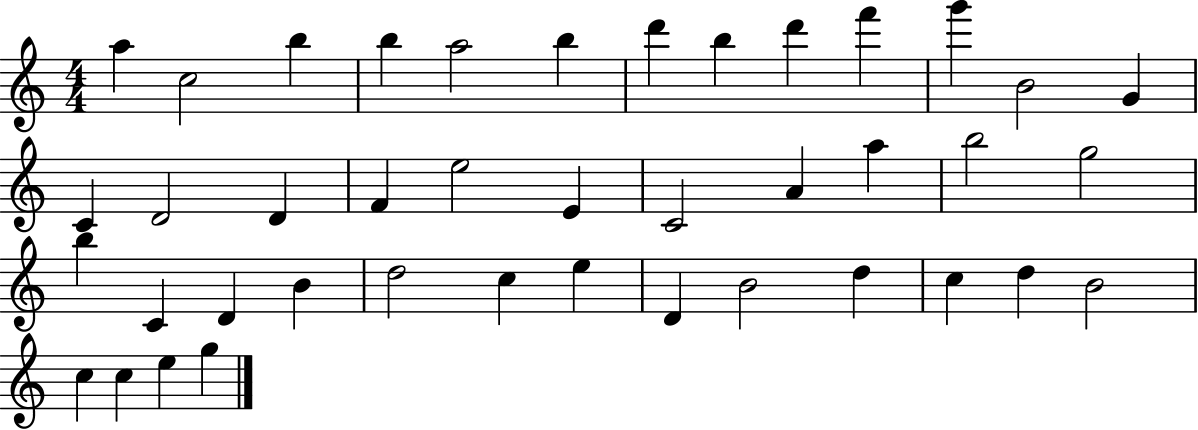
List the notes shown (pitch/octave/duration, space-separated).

A5/q C5/h B5/q B5/q A5/h B5/q D6/q B5/q D6/q F6/q G6/q B4/h G4/q C4/q D4/h D4/q F4/q E5/h E4/q C4/h A4/q A5/q B5/h G5/h B5/q C4/q D4/q B4/q D5/h C5/q E5/q D4/q B4/h D5/q C5/q D5/q B4/h C5/q C5/q E5/q G5/q